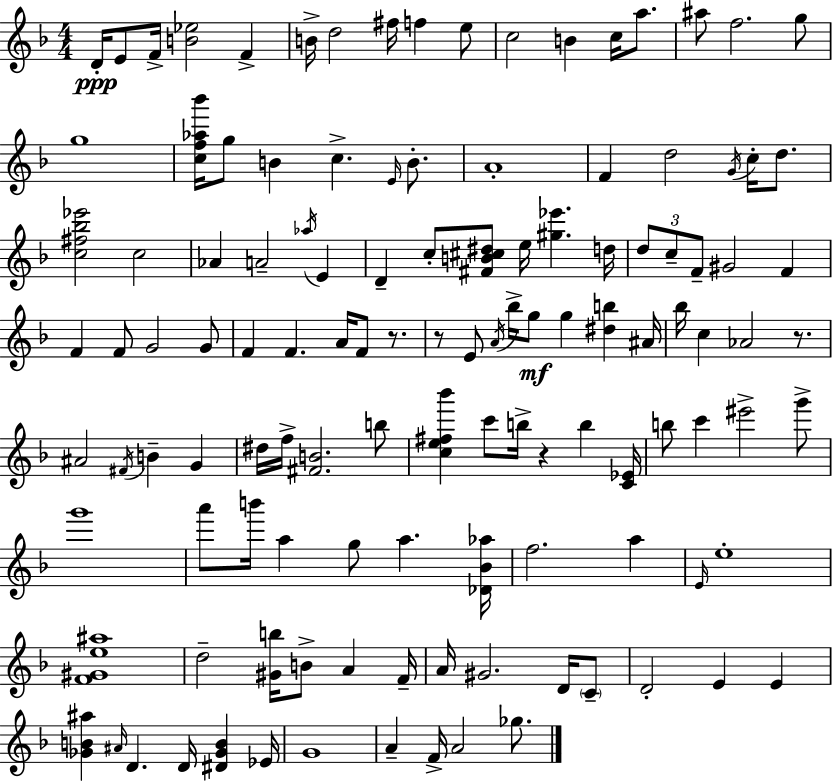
D4/s E4/e F4/s [B4,Eb5]/h F4/q B4/s D5/h F#5/s F5/q E5/e C5/h B4/q C5/s A5/e. A#5/e F5/h. G5/e G5/w [C5,F5,Ab5,Bb6]/s G5/e B4/q C5/q. {E4/s} B4/e. A4/w F4/q D5/h {G4/s} C5/s D5/e. [C5,F#5,Bb5,Eb6]/h C5/h Ab4/q A4/h {Ab5/s} E4/q D4/q C5/e [F#4,B4,C#5,D#5]/e E5/s [G#5,Eb6]/q. D5/s 3(D5/e C5/e F4/e) G#4/h F4/q F4/q F4/e G4/h G4/e F4/q F4/q. A4/s F4/e R/e. R/e E4/e {A4/s} Bb5/s G5/e G5/q [D#5,B5]/q A#4/s Bb5/s C5/q Ab4/h R/e. A#4/h {F#4/s} B4/q G4/q D#5/s F5/s [F#4,B4]/h. B5/e [C5,E5,F#5,Bb6]/q C6/e B5/s R/q B5/q [C4,Eb4]/s B5/e C6/q E#6/h G6/e G6/w A6/e B6/s A5/q G5/e A5/q. [Db4,Bb4,Ab5]/s F5/h. A5/q {E4/s} E5/w [F4,G#4,E5,A#5]/w D5/h [G#4,B5]/s B4/e A4/q F4/s A4/s G#4/h. D4/s C4/e D4/h E4/q E4/q [Gb4,B4,A#5]/q {A#4/s} D4/q. D4/s [D#4,Gb4,B4]/q Eb4/s G4/w A4/q F4/s A4/h Gb5/e.